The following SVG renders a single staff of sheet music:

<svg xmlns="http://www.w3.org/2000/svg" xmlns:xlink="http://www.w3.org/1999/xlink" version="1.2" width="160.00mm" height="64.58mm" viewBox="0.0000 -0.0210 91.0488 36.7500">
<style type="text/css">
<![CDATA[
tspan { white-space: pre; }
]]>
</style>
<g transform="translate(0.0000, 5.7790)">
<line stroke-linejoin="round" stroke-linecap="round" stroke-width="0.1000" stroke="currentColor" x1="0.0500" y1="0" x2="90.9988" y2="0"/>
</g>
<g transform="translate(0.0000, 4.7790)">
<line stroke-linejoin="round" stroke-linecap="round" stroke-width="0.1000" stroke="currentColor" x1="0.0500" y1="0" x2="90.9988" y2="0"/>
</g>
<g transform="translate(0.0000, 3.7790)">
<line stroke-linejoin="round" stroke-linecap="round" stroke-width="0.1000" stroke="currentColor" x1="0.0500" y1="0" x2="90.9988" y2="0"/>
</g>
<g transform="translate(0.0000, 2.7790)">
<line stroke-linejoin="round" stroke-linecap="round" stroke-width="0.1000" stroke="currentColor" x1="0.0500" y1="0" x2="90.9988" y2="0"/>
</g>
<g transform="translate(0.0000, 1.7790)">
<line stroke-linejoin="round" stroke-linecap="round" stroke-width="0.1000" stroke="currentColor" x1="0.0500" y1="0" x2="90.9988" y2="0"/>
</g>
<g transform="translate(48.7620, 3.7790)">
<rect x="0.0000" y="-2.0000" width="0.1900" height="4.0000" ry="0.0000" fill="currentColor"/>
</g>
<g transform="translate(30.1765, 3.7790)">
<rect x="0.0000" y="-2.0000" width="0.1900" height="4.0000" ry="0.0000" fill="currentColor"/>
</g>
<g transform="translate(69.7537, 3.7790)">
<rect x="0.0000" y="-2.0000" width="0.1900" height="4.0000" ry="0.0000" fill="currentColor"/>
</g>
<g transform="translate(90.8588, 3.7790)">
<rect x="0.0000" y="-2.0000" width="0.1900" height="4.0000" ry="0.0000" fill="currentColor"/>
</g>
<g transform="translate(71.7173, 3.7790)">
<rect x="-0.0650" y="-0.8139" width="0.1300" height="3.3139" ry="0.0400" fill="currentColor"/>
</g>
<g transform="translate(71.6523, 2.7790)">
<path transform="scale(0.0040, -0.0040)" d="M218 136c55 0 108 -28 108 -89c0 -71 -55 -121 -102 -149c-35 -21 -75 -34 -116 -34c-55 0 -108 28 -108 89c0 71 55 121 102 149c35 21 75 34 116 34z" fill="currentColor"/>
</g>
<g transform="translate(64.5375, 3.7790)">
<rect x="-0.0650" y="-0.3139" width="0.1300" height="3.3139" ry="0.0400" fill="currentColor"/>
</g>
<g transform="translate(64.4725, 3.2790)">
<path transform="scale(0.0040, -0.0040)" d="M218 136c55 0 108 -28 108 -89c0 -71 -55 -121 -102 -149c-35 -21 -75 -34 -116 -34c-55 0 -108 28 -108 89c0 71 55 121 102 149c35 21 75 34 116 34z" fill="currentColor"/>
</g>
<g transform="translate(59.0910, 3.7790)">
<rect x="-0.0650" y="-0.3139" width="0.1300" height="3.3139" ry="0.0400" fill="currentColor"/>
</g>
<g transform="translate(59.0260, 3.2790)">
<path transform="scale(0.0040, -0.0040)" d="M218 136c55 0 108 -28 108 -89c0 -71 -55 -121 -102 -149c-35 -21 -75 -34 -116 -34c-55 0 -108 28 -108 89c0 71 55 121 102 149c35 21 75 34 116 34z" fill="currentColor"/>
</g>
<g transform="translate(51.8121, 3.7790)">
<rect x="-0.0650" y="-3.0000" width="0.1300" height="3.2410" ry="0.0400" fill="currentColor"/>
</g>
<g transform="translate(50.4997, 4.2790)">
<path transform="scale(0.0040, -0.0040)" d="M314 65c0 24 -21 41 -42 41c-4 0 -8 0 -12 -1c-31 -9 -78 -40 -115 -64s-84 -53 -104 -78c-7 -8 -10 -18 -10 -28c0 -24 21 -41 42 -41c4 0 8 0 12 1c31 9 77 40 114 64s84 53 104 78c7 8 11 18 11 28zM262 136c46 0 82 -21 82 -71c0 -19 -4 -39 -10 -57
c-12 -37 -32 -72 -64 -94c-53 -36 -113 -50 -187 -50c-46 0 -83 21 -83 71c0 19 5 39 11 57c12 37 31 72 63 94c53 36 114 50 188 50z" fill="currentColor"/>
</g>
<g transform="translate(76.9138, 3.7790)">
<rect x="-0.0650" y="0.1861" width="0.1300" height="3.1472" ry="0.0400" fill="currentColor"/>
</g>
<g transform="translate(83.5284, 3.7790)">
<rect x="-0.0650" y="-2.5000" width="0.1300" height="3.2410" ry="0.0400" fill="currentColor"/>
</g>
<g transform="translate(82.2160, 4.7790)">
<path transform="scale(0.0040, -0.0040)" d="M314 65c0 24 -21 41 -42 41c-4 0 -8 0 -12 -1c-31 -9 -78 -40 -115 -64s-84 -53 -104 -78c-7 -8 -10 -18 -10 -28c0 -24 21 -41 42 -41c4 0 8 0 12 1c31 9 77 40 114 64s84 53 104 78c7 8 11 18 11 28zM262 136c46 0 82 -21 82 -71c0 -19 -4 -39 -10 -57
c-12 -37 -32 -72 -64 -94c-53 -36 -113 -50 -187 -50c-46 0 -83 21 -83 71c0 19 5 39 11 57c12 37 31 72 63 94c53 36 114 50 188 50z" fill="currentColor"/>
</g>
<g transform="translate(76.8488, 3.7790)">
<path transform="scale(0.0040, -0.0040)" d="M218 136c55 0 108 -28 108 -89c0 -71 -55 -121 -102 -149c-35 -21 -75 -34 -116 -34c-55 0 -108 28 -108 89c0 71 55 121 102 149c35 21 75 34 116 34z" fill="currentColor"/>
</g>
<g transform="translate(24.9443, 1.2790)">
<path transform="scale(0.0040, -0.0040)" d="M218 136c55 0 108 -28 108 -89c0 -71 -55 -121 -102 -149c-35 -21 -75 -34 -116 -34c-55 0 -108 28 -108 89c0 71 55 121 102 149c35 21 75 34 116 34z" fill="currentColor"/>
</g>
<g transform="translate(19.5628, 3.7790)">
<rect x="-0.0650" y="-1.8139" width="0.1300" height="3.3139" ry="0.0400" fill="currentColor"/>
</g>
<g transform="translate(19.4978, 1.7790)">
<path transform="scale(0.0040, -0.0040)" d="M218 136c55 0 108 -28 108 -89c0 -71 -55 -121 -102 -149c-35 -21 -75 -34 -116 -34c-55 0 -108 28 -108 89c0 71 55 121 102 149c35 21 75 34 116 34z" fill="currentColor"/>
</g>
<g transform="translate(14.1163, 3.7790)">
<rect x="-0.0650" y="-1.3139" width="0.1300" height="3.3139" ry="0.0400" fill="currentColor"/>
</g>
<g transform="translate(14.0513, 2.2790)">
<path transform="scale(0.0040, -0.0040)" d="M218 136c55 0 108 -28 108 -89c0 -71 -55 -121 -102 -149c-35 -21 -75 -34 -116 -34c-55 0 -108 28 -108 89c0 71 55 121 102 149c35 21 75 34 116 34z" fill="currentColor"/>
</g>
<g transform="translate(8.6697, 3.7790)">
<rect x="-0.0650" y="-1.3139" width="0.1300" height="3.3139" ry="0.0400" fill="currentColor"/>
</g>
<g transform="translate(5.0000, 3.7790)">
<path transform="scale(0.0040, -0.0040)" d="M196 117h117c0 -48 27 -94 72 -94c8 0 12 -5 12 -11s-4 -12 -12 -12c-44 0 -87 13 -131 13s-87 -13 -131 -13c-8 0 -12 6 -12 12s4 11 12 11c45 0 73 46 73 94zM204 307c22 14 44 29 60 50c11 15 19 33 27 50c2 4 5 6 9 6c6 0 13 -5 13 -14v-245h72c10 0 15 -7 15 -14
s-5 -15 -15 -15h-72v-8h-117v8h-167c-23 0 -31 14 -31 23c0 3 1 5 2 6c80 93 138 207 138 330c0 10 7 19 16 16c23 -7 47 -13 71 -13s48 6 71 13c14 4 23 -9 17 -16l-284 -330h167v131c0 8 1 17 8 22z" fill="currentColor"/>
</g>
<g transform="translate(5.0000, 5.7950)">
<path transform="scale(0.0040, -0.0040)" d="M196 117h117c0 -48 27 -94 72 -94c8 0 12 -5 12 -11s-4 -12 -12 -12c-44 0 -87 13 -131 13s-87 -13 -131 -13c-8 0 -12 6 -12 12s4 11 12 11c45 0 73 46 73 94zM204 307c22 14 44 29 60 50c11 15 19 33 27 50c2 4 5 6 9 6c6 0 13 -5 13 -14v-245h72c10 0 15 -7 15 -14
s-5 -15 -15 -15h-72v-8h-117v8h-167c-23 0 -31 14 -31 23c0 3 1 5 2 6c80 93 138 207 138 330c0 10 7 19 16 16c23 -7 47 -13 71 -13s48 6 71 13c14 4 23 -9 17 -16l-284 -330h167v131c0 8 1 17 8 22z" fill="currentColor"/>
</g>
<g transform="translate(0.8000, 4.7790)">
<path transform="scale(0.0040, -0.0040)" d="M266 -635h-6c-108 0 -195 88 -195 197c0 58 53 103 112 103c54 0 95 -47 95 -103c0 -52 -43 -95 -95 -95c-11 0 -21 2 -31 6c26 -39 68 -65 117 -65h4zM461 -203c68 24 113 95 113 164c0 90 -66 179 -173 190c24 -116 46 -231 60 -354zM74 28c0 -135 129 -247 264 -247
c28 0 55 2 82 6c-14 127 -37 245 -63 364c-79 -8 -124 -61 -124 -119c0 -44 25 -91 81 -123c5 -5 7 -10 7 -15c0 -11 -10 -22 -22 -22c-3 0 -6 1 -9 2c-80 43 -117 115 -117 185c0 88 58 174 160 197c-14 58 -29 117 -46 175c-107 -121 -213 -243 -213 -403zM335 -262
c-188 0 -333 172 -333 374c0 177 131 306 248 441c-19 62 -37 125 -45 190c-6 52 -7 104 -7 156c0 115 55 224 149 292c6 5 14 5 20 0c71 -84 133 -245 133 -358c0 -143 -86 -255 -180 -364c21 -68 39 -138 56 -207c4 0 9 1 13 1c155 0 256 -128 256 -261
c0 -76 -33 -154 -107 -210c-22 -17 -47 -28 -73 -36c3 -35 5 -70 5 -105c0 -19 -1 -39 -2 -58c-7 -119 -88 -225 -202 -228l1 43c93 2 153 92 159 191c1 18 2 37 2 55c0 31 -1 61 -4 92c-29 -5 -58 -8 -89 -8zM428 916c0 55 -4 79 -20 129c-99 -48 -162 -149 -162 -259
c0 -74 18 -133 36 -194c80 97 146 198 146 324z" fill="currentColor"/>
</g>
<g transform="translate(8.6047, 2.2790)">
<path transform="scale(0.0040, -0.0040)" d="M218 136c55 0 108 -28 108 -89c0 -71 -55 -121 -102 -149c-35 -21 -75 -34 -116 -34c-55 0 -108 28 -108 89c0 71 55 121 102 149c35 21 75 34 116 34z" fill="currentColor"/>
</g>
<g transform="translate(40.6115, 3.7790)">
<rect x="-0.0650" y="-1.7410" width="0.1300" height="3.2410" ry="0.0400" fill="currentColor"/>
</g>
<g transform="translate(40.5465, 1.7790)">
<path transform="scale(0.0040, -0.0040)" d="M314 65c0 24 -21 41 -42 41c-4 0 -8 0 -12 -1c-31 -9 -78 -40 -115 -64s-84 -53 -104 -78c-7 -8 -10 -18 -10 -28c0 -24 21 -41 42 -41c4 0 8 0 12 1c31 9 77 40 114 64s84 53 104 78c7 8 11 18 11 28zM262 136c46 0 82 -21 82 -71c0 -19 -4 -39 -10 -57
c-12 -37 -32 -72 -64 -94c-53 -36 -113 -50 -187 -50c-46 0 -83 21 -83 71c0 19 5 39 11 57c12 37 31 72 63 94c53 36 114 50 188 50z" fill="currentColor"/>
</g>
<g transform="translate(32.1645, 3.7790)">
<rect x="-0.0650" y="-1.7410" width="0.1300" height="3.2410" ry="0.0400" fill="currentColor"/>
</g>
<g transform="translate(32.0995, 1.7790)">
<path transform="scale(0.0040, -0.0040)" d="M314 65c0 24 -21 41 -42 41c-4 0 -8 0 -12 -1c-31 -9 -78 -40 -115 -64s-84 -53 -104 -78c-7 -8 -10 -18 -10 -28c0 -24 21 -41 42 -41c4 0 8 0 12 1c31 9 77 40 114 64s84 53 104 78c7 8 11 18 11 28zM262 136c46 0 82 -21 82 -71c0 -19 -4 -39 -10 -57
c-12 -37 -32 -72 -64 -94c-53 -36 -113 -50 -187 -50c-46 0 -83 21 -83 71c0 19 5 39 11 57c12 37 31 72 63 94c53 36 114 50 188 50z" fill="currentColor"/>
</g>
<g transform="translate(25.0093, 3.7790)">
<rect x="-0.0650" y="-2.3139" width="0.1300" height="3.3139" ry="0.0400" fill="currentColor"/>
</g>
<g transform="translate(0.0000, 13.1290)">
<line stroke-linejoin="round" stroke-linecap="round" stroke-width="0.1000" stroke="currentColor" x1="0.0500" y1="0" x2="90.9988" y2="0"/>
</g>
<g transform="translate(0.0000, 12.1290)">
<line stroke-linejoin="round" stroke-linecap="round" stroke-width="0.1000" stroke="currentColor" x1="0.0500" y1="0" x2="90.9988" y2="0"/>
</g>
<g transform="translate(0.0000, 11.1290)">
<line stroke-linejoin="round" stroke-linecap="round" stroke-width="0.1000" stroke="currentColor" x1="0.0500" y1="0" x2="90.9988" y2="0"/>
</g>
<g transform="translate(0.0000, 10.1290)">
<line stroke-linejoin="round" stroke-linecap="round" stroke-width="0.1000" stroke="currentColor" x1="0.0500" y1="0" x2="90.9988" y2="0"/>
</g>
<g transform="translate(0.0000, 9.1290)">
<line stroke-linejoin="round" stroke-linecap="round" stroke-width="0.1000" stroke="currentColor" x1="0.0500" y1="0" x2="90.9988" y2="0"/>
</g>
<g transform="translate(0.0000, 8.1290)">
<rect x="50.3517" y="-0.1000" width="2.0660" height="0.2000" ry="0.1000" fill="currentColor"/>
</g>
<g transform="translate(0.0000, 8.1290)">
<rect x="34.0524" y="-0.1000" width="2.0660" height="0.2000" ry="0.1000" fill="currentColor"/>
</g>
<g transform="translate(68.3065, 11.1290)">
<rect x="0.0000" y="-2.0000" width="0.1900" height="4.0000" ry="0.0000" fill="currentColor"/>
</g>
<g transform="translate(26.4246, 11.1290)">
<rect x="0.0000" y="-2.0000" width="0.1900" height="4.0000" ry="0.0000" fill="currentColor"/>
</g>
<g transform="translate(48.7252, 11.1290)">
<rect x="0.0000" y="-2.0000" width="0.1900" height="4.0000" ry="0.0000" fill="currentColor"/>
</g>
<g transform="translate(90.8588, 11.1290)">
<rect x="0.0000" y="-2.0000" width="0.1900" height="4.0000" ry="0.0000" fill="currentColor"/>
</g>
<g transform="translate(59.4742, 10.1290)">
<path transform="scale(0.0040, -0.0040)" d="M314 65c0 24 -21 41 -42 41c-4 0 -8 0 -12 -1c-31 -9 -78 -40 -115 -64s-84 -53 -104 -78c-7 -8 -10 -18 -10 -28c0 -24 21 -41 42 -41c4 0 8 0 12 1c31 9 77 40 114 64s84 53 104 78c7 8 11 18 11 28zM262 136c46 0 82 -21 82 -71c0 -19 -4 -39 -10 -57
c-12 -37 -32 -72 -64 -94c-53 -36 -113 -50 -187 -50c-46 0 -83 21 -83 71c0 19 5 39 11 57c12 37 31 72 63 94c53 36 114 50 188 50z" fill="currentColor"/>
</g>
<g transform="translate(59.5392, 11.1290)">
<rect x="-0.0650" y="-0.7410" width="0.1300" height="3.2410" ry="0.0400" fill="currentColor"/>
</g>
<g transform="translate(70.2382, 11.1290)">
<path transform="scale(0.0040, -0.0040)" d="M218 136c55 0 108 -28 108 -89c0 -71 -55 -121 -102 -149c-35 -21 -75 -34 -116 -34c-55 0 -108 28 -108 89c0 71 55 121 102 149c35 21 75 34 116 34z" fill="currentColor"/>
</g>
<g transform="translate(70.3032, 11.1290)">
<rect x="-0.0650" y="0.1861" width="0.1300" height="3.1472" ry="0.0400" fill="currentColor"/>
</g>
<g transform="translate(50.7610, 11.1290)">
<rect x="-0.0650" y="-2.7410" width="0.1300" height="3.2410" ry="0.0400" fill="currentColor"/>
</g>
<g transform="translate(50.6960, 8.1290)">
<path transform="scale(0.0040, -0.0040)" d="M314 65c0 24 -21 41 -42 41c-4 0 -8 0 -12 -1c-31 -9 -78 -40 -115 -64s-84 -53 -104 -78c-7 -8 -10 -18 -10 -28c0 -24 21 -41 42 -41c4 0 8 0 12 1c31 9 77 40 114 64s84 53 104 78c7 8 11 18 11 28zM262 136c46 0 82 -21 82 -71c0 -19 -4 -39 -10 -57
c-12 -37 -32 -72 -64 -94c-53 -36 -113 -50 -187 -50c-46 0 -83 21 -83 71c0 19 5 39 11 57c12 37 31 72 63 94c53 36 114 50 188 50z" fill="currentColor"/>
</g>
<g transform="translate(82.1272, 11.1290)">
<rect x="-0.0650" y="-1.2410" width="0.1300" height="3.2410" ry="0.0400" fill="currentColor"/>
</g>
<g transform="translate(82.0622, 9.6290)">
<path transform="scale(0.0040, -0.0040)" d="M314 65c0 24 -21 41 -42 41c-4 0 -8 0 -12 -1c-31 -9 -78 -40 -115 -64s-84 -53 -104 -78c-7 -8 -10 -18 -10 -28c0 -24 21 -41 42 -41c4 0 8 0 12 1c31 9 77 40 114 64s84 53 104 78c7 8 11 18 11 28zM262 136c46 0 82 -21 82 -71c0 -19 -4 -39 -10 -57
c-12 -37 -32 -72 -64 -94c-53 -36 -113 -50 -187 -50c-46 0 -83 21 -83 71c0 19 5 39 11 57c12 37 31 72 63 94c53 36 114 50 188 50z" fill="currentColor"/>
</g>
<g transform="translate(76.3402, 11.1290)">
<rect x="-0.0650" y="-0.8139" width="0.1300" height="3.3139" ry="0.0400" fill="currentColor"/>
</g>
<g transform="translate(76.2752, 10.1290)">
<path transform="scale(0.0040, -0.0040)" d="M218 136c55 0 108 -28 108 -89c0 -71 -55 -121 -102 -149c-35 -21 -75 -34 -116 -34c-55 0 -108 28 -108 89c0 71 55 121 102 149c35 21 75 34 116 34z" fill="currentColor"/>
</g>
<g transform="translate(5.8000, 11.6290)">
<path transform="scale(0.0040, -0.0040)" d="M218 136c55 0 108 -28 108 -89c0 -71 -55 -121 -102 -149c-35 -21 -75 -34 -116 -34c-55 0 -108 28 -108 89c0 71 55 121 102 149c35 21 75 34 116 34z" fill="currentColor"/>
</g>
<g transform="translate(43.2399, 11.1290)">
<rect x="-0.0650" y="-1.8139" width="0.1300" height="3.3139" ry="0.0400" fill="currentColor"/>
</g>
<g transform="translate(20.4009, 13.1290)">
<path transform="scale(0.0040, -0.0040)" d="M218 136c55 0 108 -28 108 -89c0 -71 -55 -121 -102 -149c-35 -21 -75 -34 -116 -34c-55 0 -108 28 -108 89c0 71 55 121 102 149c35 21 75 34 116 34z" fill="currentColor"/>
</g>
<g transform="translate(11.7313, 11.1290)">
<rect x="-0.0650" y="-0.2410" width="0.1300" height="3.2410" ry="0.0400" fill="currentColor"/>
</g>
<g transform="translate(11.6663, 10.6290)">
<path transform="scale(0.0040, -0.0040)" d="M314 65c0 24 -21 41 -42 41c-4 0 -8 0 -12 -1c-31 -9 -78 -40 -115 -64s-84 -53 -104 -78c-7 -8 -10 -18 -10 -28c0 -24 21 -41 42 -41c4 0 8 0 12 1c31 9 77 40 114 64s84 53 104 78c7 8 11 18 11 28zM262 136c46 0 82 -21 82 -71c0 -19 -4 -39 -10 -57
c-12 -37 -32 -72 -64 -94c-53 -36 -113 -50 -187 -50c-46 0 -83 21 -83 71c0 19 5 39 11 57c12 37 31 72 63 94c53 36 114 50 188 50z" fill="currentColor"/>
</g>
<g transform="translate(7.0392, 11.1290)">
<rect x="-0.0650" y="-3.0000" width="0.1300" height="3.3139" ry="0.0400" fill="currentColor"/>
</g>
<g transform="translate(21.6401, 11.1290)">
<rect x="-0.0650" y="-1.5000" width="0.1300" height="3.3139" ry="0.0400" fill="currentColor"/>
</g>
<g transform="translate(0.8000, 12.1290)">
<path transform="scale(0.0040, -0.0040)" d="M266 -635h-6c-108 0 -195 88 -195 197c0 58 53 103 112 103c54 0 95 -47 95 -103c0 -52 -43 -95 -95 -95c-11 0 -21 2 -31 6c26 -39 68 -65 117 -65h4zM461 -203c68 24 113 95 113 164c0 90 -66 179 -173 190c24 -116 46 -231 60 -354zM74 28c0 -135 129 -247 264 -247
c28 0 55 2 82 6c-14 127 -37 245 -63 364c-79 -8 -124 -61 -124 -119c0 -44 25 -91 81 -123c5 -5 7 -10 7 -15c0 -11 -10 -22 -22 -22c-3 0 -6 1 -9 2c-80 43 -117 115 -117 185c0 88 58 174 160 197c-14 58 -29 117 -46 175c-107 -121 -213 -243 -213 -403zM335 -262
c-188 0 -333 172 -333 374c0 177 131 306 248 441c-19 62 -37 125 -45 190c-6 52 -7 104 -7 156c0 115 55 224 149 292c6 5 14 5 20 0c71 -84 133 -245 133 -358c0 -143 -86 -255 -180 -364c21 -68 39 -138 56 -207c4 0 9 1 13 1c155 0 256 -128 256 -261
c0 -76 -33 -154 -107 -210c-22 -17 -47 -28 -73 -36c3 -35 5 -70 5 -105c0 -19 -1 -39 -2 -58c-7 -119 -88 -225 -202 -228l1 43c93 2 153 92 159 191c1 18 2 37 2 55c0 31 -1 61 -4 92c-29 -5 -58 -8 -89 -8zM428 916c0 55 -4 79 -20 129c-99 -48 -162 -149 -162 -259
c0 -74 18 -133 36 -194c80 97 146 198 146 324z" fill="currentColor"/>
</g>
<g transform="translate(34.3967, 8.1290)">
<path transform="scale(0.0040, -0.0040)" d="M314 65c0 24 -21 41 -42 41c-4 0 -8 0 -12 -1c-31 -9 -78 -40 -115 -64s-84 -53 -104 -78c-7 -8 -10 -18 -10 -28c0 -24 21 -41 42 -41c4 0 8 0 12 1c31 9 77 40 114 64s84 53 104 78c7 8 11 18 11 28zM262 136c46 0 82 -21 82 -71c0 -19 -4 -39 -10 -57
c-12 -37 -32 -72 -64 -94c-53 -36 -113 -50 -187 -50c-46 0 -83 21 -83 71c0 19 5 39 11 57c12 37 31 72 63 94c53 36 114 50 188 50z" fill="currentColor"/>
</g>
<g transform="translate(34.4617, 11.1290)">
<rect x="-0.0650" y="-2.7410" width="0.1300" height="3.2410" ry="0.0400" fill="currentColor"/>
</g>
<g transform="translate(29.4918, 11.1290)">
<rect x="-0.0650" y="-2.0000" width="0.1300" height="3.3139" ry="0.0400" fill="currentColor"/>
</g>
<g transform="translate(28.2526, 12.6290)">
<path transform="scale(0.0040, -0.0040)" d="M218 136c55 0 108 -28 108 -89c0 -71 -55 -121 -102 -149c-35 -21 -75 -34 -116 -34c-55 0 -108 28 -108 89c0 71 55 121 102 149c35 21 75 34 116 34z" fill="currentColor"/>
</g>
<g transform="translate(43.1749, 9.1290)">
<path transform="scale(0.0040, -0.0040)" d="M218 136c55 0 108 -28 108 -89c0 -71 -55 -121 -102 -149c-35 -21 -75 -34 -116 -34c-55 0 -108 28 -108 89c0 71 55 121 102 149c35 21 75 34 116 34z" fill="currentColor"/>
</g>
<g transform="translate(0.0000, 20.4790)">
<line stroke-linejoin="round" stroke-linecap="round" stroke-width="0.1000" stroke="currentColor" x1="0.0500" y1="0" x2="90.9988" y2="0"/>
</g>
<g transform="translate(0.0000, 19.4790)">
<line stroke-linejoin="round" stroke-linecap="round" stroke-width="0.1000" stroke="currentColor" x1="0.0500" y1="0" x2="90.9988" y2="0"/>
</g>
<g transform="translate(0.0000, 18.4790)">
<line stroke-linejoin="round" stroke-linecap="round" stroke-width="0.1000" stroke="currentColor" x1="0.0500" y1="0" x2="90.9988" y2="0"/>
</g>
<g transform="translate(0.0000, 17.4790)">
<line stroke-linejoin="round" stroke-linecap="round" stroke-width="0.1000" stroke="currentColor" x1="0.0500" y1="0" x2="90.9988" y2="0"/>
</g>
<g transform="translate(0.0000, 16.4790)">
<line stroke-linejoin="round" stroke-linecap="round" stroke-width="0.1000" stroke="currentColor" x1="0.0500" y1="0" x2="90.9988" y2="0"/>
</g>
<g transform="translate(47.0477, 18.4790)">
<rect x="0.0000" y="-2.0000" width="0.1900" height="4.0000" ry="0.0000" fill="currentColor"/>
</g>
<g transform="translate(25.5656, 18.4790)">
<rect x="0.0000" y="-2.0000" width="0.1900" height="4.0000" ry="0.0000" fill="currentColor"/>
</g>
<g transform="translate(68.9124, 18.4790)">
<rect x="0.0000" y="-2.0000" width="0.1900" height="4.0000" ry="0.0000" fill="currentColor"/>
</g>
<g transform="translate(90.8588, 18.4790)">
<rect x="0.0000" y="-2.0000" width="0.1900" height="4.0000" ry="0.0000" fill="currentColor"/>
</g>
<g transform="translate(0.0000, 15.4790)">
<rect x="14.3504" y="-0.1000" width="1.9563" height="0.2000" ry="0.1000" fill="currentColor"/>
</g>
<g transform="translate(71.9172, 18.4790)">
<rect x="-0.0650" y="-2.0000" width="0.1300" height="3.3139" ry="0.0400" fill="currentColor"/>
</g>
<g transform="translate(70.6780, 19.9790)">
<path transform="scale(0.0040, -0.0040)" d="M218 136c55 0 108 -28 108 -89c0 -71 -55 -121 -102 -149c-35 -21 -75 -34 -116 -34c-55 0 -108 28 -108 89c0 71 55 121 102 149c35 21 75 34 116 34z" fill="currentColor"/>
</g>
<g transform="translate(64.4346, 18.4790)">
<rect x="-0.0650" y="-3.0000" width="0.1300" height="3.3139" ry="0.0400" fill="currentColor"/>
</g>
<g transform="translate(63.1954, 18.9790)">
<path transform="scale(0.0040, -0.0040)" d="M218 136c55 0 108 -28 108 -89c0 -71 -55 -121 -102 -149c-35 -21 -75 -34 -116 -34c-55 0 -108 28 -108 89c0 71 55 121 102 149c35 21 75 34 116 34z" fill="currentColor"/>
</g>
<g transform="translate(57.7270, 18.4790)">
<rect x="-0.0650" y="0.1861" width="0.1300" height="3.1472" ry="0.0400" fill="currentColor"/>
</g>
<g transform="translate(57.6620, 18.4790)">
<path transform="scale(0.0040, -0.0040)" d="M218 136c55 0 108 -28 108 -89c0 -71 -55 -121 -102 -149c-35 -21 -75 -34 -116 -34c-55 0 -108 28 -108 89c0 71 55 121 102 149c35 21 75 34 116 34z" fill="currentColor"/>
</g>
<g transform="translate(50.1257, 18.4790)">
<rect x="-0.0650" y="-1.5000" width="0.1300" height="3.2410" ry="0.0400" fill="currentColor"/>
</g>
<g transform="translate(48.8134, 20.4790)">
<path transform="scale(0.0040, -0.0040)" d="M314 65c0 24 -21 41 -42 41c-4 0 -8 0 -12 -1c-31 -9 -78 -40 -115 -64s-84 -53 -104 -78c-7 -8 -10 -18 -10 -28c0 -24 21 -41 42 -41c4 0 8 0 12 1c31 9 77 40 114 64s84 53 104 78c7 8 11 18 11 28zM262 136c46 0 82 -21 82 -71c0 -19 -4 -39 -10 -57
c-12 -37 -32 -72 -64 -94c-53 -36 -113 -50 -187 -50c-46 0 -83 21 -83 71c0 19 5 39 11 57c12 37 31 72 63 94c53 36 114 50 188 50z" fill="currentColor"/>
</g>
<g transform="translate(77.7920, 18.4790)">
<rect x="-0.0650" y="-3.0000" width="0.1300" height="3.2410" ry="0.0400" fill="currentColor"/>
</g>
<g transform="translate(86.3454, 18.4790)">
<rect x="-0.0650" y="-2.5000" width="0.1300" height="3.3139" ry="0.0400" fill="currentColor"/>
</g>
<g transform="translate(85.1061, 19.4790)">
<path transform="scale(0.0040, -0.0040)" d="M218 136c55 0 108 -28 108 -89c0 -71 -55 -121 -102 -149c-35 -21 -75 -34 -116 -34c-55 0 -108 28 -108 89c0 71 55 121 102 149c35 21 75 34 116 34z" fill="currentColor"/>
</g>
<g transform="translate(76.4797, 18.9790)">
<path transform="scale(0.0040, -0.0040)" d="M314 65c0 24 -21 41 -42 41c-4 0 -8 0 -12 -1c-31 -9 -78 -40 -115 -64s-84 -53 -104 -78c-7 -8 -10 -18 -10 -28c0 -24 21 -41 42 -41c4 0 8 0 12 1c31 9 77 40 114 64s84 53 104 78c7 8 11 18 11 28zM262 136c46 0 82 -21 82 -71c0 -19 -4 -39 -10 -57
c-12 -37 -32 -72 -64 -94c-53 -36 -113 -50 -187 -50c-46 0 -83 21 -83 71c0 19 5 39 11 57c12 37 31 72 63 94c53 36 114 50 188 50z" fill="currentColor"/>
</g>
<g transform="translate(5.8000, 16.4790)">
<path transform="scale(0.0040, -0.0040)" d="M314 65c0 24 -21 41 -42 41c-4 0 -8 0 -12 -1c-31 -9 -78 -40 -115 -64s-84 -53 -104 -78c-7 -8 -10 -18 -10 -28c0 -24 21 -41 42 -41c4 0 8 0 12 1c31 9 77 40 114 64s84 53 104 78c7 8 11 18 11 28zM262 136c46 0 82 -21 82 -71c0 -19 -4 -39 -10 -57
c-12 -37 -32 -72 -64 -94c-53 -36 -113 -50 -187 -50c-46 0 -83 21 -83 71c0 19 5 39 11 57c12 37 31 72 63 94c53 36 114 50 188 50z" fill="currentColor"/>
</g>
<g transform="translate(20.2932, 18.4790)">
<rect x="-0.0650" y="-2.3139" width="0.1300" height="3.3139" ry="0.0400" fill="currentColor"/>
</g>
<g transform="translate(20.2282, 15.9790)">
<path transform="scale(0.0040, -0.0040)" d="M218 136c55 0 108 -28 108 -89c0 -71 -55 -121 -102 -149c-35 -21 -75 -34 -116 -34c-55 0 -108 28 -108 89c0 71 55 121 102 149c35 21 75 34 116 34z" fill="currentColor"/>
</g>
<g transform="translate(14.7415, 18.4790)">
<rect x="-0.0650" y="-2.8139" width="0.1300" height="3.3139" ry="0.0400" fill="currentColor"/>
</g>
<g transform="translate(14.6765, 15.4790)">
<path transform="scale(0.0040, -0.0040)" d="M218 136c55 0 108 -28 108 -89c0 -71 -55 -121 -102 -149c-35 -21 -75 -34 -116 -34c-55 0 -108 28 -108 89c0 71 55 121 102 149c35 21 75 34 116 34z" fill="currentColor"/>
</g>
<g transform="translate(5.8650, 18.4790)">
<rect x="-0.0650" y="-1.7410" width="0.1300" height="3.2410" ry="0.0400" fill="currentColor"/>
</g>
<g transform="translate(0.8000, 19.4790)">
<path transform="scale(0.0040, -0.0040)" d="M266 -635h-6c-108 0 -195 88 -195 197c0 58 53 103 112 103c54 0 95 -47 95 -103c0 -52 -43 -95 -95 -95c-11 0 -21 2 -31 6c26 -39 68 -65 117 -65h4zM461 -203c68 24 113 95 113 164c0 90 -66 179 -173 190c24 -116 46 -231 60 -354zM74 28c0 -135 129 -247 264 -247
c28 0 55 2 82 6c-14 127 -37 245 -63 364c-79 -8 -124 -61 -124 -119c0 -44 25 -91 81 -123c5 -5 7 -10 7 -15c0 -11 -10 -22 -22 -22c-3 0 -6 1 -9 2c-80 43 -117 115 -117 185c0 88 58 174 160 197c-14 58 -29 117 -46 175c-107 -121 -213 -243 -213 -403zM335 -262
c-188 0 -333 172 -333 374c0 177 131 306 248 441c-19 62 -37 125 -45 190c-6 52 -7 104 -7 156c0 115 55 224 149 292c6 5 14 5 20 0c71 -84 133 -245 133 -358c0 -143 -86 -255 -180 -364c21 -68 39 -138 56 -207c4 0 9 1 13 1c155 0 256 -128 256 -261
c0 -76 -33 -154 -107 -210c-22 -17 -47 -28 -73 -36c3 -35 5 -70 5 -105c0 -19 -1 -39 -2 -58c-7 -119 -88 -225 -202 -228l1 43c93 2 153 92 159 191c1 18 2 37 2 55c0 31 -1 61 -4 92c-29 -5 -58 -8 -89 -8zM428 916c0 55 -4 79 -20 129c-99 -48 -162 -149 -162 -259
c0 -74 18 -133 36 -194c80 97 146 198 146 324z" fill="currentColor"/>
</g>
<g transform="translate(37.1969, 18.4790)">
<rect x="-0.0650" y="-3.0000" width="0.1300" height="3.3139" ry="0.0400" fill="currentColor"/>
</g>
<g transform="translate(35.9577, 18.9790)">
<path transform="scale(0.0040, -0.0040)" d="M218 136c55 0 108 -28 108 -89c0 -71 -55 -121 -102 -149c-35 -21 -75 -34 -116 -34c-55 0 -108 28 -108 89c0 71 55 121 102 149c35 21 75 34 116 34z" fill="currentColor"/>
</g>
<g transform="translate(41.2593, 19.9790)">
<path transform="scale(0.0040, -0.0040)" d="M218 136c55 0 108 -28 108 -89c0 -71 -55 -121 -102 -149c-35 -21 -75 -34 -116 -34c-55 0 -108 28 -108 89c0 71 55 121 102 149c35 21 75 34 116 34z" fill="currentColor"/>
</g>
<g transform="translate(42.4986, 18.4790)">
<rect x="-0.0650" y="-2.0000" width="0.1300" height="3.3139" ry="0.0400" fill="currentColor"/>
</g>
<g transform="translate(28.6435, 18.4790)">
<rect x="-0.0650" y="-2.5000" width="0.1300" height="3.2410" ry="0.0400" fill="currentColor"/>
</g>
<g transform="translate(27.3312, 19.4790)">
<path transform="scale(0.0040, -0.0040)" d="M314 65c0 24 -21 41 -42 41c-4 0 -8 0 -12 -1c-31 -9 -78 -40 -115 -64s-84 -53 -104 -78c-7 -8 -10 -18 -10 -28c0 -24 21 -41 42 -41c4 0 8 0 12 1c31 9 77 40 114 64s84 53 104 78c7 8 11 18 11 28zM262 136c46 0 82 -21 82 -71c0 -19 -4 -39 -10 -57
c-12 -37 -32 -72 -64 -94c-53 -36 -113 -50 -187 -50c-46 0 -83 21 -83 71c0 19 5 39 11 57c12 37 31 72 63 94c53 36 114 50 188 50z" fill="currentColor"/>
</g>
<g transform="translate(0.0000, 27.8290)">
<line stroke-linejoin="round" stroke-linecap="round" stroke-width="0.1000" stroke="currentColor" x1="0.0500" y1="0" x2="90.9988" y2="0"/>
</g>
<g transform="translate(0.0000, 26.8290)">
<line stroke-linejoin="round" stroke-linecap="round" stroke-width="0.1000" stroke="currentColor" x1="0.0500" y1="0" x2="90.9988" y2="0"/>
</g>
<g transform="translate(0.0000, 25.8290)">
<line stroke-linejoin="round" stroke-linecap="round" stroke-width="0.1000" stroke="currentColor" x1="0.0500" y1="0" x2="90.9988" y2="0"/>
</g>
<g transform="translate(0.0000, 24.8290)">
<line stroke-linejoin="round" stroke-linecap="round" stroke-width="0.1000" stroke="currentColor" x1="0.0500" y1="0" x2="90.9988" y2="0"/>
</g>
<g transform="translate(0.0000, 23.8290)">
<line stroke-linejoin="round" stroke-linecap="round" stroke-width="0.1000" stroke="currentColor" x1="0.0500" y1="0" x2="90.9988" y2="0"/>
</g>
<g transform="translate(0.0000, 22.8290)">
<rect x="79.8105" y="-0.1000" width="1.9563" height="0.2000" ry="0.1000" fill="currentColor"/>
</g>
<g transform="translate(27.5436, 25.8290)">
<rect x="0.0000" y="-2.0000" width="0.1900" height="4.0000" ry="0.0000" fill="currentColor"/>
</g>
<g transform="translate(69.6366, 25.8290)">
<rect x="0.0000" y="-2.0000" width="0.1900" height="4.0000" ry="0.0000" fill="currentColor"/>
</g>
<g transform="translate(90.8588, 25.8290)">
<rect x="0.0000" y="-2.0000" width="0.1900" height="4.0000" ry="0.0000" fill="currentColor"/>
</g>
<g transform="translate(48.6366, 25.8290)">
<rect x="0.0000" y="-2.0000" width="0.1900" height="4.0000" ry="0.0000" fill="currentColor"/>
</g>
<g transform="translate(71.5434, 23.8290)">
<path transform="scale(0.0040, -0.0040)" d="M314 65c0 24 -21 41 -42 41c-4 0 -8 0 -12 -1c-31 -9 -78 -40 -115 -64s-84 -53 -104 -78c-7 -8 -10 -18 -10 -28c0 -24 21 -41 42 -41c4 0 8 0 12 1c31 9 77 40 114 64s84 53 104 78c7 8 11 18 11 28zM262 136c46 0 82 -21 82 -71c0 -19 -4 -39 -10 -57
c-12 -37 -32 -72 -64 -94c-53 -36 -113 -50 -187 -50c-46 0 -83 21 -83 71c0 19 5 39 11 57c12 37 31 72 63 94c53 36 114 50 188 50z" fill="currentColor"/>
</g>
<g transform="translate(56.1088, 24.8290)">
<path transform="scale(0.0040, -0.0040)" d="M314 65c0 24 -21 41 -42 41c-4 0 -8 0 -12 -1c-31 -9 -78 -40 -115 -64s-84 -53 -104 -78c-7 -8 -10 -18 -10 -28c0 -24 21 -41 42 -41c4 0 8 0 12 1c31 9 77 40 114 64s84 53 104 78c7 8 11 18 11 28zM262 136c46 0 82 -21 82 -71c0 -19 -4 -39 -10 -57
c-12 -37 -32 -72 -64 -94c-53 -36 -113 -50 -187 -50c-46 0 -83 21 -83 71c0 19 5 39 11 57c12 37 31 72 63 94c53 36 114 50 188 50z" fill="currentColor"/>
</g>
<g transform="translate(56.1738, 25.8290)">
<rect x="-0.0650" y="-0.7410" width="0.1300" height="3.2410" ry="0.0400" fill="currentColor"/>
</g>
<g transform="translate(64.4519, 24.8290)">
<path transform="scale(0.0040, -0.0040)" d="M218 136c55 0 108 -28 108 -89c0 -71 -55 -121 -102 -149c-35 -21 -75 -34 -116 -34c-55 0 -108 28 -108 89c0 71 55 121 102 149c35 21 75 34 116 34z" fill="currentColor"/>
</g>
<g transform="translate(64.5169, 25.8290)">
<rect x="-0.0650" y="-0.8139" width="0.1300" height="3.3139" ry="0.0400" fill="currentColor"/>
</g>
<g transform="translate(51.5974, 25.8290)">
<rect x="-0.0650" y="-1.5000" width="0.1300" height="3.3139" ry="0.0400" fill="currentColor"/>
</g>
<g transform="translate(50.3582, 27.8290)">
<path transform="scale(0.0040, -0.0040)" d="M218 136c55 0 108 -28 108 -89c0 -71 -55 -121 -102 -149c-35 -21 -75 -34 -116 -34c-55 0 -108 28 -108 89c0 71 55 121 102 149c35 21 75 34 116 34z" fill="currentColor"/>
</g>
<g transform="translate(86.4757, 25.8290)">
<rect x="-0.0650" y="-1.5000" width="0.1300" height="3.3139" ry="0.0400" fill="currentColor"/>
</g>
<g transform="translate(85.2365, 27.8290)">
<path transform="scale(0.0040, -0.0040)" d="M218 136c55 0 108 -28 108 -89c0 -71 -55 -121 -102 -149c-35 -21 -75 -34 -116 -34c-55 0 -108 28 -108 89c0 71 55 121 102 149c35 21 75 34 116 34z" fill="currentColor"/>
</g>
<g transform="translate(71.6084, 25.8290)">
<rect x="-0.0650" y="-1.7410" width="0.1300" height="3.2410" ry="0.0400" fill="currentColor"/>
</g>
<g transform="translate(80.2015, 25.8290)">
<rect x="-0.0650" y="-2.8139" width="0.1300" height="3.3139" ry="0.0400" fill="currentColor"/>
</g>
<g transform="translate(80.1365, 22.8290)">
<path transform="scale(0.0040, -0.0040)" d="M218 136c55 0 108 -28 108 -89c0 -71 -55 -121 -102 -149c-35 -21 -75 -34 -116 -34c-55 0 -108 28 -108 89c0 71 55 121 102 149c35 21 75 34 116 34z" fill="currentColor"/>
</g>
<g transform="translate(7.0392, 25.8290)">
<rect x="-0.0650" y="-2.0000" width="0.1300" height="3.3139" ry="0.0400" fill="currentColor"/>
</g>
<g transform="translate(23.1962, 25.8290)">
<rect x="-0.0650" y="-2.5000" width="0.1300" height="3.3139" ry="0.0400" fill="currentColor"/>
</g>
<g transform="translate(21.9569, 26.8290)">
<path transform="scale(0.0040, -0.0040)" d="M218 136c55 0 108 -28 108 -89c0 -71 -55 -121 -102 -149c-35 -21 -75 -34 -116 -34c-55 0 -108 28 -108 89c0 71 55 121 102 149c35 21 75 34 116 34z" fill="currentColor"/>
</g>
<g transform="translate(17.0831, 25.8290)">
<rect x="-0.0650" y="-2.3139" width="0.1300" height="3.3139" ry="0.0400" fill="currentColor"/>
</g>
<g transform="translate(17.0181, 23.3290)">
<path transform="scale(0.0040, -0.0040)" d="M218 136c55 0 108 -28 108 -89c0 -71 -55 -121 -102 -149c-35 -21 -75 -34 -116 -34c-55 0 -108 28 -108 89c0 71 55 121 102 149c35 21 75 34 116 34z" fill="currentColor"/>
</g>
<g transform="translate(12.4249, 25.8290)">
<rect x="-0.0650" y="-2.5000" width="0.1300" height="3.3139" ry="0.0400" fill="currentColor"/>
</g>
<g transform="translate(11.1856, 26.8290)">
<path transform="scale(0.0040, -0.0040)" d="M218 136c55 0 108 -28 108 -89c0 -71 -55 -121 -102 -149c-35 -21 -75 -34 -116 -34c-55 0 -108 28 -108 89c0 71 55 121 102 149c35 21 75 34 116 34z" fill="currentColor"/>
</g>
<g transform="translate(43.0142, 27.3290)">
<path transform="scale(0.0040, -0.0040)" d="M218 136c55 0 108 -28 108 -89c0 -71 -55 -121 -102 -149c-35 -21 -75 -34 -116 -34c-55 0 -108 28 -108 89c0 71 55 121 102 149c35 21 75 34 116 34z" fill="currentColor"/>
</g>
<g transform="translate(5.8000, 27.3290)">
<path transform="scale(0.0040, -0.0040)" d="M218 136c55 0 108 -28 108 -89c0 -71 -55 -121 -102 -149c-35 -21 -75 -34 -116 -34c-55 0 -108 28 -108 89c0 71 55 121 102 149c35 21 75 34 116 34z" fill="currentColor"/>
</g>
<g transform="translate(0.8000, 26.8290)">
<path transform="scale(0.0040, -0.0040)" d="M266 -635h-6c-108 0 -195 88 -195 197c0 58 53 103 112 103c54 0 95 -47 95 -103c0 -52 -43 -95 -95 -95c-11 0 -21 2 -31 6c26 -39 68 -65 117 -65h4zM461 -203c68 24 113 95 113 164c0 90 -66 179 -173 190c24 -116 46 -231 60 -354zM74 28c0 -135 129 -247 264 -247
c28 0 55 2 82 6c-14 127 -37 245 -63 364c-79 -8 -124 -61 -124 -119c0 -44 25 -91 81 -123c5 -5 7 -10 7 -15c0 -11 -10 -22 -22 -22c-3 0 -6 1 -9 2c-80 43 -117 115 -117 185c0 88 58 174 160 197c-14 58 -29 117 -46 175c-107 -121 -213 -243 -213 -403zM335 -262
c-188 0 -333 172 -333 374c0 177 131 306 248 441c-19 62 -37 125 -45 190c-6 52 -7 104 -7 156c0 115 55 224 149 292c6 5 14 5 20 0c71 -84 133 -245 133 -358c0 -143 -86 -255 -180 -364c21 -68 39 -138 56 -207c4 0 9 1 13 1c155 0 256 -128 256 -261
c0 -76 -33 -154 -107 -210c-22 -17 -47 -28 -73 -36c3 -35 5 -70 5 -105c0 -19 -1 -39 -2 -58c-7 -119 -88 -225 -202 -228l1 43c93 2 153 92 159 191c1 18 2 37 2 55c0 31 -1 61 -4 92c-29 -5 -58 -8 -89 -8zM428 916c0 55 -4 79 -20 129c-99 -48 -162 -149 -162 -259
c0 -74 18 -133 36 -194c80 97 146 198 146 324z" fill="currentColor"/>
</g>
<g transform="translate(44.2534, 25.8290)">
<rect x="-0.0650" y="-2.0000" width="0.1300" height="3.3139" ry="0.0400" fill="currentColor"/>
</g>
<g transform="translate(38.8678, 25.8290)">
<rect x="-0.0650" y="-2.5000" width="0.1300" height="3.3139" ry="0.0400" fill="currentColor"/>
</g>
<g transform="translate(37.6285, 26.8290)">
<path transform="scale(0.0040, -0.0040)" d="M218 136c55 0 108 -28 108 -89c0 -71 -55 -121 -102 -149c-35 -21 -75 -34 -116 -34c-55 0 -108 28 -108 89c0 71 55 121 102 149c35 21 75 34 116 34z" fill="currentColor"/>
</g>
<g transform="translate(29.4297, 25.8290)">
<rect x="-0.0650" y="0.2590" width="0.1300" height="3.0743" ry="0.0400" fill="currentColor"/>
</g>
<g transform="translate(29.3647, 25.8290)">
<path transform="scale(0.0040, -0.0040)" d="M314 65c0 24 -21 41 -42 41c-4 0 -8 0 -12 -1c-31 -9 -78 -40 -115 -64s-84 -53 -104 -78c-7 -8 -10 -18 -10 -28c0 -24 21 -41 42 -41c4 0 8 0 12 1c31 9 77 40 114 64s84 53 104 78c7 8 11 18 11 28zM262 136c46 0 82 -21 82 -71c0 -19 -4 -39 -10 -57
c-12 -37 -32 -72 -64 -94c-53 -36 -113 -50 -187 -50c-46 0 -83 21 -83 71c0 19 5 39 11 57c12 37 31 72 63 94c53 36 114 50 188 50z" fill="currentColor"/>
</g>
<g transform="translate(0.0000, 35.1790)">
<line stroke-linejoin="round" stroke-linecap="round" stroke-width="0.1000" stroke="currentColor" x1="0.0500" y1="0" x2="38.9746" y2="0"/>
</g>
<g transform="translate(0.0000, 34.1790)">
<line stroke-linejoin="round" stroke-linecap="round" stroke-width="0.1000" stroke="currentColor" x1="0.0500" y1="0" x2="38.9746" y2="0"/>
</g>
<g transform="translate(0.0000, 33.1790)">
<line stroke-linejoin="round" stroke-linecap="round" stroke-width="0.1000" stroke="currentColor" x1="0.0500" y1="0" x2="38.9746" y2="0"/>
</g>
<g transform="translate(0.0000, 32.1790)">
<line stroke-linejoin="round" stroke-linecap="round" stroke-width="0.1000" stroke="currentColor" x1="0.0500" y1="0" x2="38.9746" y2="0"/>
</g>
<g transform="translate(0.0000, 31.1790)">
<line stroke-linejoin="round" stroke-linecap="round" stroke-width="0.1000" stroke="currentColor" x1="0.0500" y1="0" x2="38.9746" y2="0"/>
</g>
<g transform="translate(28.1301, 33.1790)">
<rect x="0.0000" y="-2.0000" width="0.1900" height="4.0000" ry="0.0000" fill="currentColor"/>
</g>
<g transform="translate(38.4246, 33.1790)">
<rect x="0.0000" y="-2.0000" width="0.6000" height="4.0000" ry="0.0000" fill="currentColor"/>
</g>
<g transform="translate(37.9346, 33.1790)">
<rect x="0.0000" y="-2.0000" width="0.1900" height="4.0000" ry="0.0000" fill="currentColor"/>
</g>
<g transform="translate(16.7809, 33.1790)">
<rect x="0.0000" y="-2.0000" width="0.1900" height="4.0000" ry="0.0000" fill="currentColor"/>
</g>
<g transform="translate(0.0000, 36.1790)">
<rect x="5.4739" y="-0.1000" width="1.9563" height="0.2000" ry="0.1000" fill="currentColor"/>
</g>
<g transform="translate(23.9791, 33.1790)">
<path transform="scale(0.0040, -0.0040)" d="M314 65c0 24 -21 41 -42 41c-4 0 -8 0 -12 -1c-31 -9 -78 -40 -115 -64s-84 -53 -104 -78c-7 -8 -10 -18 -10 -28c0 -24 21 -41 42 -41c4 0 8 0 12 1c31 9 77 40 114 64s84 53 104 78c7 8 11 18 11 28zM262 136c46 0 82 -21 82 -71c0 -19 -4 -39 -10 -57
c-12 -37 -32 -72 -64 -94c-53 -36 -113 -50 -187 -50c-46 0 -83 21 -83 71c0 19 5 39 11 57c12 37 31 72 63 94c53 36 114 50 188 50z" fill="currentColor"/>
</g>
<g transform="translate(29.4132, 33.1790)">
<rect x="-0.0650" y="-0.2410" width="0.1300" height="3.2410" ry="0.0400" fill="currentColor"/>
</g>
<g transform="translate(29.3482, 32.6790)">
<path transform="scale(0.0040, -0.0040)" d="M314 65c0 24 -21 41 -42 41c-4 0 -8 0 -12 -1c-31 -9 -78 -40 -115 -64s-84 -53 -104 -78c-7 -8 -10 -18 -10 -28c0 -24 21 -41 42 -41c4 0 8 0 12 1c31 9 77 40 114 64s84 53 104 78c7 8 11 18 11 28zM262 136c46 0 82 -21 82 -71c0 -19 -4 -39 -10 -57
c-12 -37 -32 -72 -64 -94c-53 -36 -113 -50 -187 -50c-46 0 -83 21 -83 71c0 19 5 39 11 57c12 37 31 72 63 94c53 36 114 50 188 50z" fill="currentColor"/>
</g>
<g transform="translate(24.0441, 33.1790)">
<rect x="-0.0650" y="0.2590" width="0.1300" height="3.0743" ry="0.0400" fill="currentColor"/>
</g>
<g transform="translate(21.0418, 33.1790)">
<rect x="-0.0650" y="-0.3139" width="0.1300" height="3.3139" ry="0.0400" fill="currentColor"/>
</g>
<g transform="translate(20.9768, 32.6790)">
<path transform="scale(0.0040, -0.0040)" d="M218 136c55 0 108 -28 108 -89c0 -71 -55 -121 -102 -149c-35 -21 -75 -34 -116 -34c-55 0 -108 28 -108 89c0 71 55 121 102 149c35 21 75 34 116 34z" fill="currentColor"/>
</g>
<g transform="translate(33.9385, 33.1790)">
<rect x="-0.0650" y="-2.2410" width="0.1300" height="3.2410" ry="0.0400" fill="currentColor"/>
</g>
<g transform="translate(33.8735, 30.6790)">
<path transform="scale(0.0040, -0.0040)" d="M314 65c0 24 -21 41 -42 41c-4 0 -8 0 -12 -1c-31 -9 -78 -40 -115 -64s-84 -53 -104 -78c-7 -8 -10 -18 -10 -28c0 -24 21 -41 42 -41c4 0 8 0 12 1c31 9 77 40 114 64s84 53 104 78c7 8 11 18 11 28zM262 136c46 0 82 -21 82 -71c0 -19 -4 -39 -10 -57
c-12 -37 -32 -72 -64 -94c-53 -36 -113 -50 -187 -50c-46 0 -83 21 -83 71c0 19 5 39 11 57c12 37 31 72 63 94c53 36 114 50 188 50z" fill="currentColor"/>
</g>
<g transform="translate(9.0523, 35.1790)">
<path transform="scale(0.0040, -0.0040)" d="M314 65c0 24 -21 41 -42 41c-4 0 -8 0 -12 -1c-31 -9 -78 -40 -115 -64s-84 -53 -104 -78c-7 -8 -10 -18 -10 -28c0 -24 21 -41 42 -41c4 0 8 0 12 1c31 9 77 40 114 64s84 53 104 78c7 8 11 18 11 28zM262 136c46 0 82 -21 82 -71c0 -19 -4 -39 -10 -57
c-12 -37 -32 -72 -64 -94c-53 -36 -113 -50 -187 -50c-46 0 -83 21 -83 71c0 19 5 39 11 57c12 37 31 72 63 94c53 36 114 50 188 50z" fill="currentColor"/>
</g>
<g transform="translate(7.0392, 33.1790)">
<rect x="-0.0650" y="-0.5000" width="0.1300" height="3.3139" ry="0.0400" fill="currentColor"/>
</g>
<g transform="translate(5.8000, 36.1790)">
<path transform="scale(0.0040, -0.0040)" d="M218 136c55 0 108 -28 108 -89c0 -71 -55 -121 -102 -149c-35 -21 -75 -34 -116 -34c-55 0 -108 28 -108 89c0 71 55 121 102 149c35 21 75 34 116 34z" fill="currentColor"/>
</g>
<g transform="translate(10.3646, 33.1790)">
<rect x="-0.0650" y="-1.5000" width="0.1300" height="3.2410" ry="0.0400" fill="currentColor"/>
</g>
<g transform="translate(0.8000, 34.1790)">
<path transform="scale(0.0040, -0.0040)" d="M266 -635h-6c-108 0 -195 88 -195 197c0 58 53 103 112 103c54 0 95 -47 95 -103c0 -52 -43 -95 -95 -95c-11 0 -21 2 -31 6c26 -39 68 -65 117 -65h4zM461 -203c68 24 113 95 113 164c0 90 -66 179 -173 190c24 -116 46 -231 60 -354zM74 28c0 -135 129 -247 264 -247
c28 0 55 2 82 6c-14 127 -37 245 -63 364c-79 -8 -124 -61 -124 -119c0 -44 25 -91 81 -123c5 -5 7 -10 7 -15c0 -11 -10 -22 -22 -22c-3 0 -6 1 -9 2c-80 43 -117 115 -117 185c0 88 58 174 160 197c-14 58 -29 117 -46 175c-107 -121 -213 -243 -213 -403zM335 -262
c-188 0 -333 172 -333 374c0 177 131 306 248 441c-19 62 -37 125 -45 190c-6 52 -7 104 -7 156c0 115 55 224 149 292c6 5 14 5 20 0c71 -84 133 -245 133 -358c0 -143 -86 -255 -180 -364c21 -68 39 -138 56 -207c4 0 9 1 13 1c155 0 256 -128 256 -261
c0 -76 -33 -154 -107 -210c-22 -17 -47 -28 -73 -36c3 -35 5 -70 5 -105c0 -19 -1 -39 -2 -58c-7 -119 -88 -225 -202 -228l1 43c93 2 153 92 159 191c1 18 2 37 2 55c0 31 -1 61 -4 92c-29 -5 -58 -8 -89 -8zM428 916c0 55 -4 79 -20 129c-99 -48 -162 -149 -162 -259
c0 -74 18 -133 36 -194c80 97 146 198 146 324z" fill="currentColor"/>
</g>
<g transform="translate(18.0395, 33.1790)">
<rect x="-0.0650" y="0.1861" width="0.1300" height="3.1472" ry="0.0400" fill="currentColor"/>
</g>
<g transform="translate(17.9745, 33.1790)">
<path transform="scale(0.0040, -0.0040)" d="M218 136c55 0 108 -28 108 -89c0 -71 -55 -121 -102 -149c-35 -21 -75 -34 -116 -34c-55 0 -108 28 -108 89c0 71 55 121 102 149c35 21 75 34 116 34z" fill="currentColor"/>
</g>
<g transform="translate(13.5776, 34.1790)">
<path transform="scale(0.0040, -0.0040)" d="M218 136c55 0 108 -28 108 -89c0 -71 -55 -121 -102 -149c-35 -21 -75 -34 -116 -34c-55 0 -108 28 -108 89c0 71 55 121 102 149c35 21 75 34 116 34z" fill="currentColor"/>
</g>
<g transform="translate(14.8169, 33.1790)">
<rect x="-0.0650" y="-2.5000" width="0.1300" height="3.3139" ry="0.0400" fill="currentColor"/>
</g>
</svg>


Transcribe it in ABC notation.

X:1
T:
M:4/4
L:1/8
K:C
e2 e2 f2 g2 | f4 f4 | A4 c2 c2 | d2 B2 G4 |
A2 c4 E2 | F2 a4 f2 | a4 d4 | B2 d2 e4 |
f4 a2 g2 | G4 A2 F2 | E4 B2 A2 | F2 A4 G2 |
F2 G2 g2 G2 | B4 G2 F2 | E2 d4 d2 | f4 a2 E2 |
C2 E4 G2 | B2 c2 B4 | c4 g4 |]